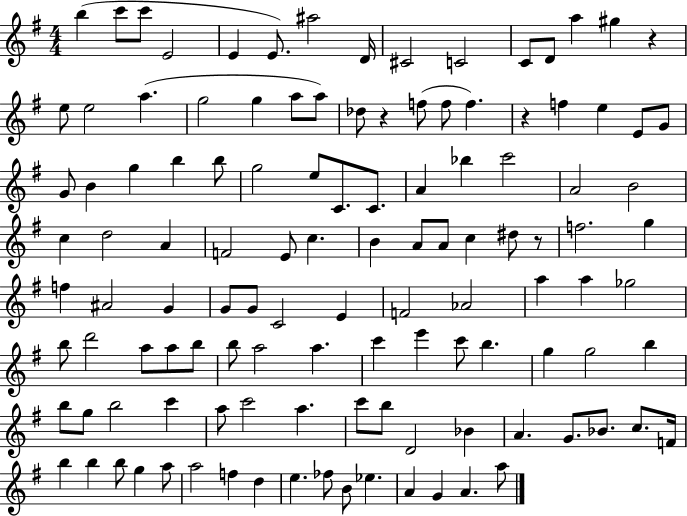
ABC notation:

X:1
T:
M:4/4
L:1/8
K:G
(b2 c' c' E4 | E2 E3/2) ^a4 D/2 | ^C4 =C4 | C D a2 ^g2 z2 |
e e4 (a3 | g4 g2 a a) | _d z2 (=f =f =f3) | z2 =f2 e2 E G |
G B2 g2 b2 b | g4 e C3/2 C3/2 | A2 _b2 c'4 | A4 B4 |
c2 d4 A2 | =F4 E c3 | B2 A A c2 ^d z | =f6 g2 |
=f2 ^A4 G2 | G G C4 E2 | =F4 _A4 | a2 a2 _g4 |
b d'4 a a b | b a4 a3 | c'2 e'2 c' b3 | g2 g4 b2 |
b g b4 c'2 | a c'4 a3 | c' b D4 _B2 | A3 G3/2 _B3/2 c3/2 =F/2 |
b2 b2 b g2 a | a4 =f2 d2 | e3 _f B _e3 | A2 G2 A3 a |]